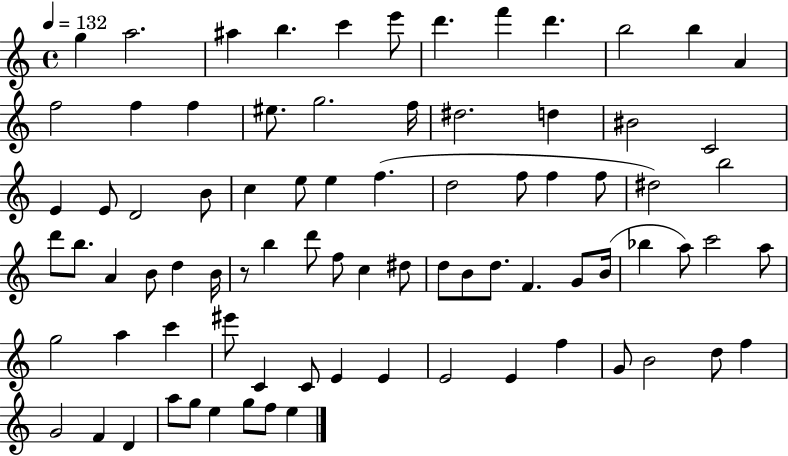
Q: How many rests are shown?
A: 1